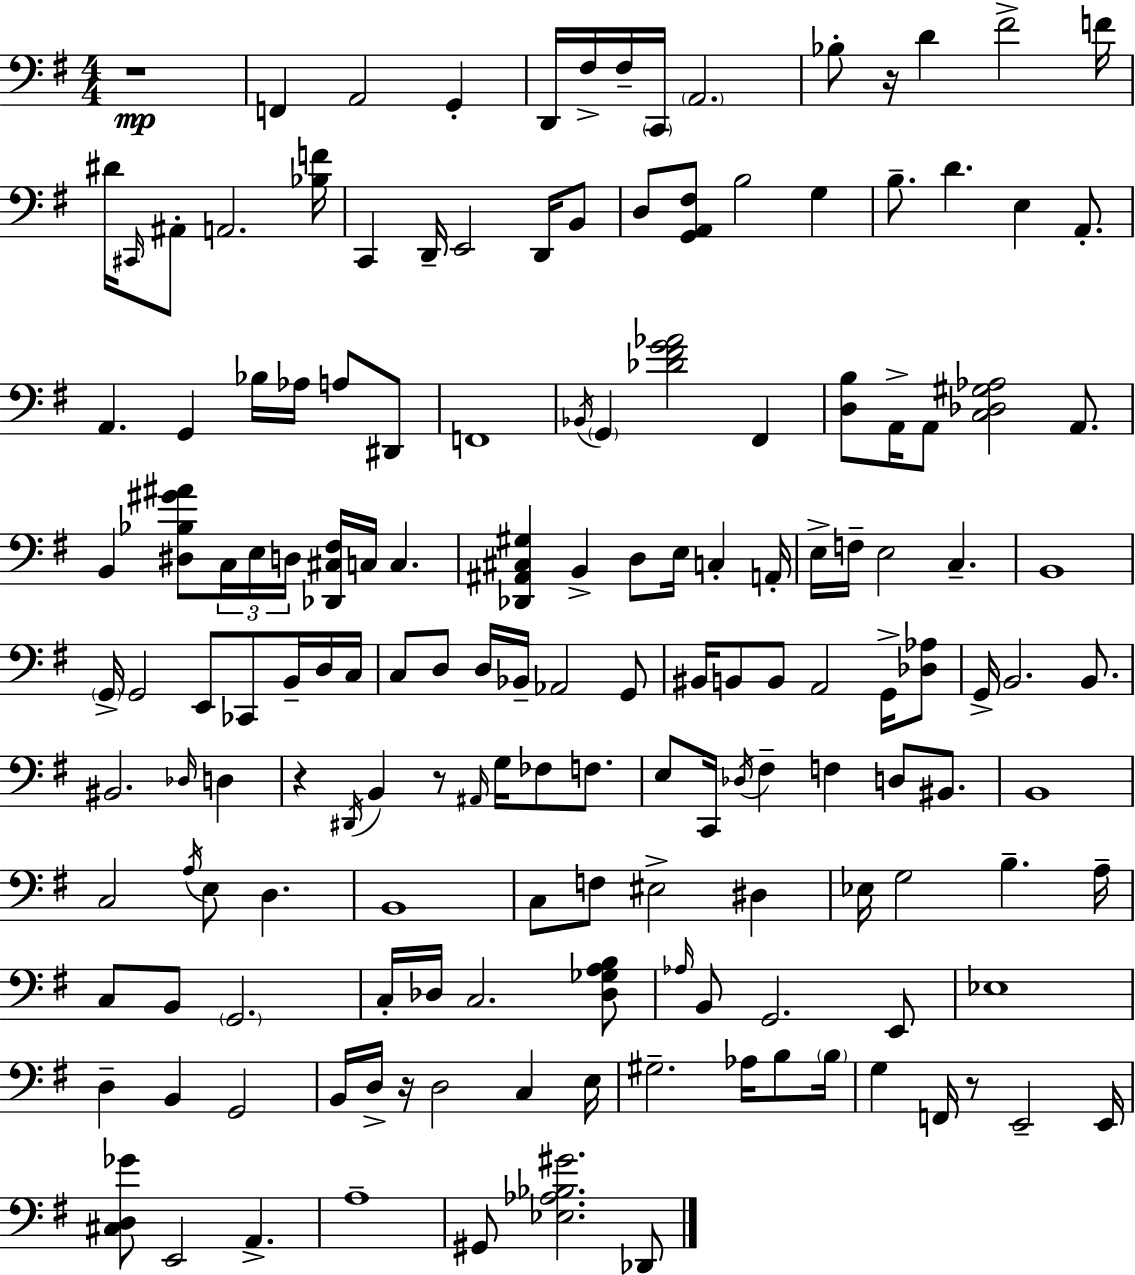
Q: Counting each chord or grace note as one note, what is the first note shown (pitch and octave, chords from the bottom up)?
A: F2